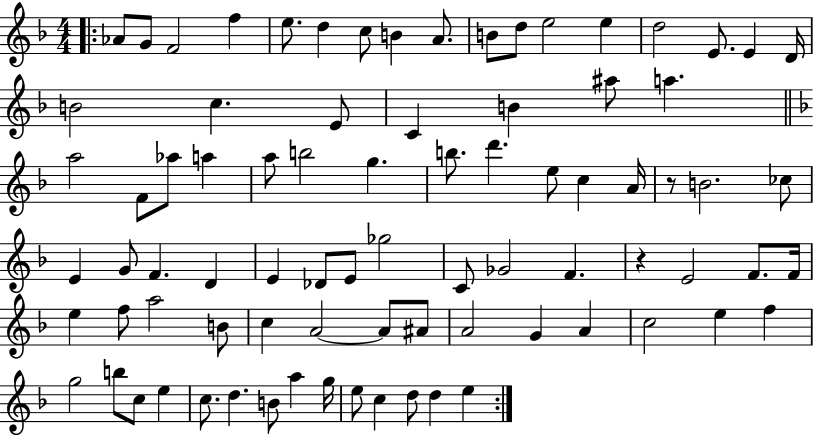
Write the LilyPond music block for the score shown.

{
  \clef treble
  \numericTimeSignature
  \time 4/4
  \key f \major
  \repeat volta 2 { \bar ".|:" aes'8 g'8 f'2 f''4 | e''8. d''4 c''8 b'4 a'8. | b'8 d''8 e''2 e''4 | d''2 e'8. e'4 d'16 | \break b'2 c''4. e'8 | c'4 b'4 ais''8 a''4. | \bar "||" \break \key d \minor a''2 f'8 aes''8 a''4 | a''8 b''2 g''4. | b''8. d'''4. e''8 c''4 a'16 | r8 b'2. ces''8 | \break e'4 g'8 f'4. d'4 | e'4 des'8 e'8 ges''2 | c'8 ges'2 f'4. | r4 e'2 f'8. f'16 | \break e''4 f''8 a''2 b'8 | c''4 a'2~ a'8 ais'8 | a'2 g'4 a'4 | c''2 e''4 f''4 | \break g''2 b''8 c''8 e''4 | c''8. d''4. b'8 a''4 g''16 | e''8 c''4 d''8 d''4 e''4 | }
}